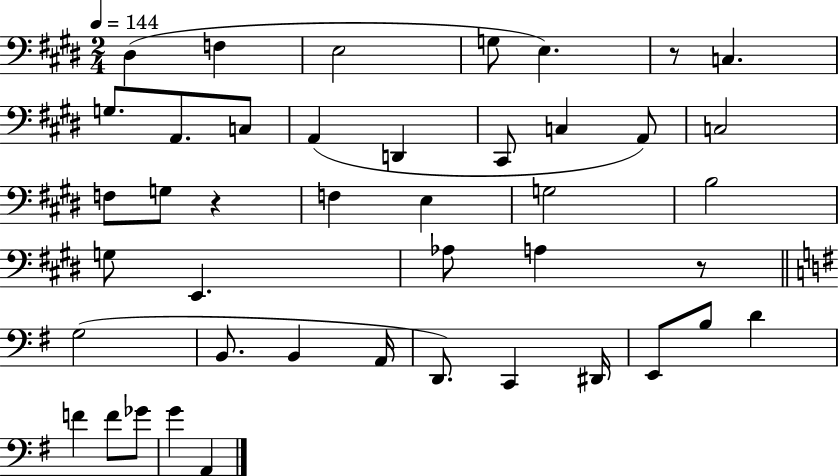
{
  \clef bass
  \numericTimeSignature
  \time 2/4
  \key e \major
  \tempo 4 = 144
  dis4( f4 | e2 | g8 e4.) | r8 c4. | \break g8. a,8. c8 | a,4( d,4 | cis,8 c4 a,8) | c2 | \break f8 g8 r4 | f4 e4 | g2 | b2 | \break g8 e,4. | aes8 a4 r8 | \bar "||" \break \key g \major g2( | b,8. b,4 a,16 | d,8.) c,4 dis,16 | e,8 b8 d'4 | \break f'4 f'8 ges'8 | g'4 a,4 | \bar "|."
}